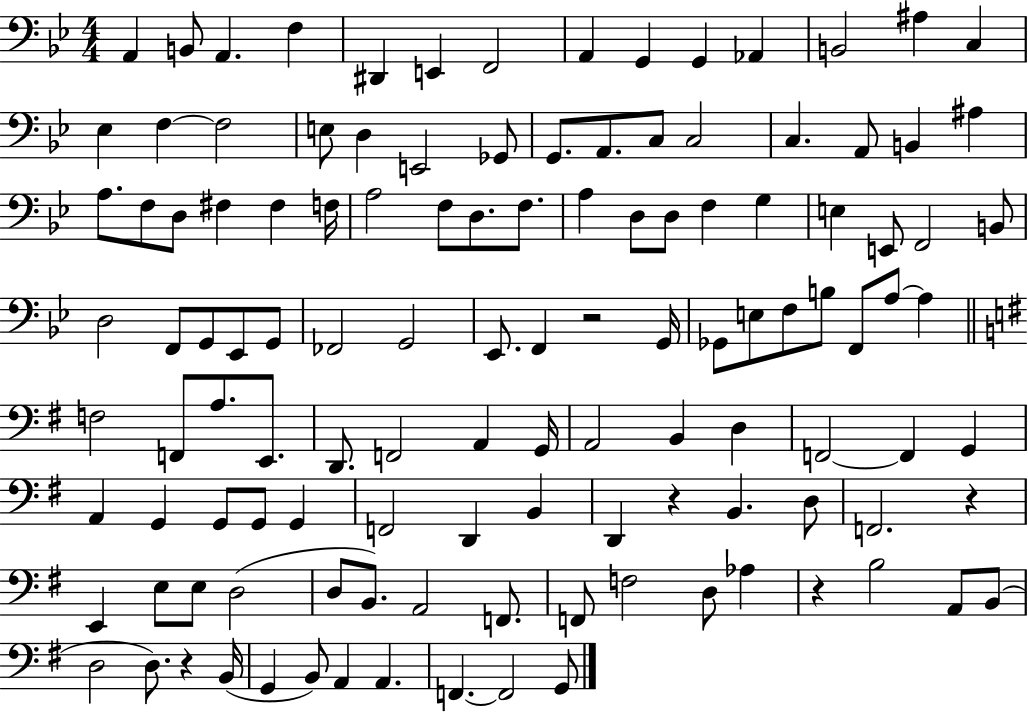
X:1
T:
M:4/4
L:1/8
K:Bb clef=bass
A,,2 =B,, A,,3 F,2 | ^D,,2 =E,,2 F,,4 | A,,2 G,,2 G,,2 _A,,2 | =B,,4 ^A,2 C,2 |
E,2 F,2- F,4 | =E, D,2 =E,,4 _G,, | G,,3/2 A,,3/2 C, C,4 | C,3 A,, =B,,2 ^A,2 |
A,3/2 F, D, ^F,2 ^F,2 =F,/2 | A,4 F, D,3/2 F,3/2 | A,2 D, D, F,2 G,2 | =E,2 =E,, F,,4 =B,, |
D,4 F,, G,, E,, G,, | _F,,4 G,,4 | E,,3/2 F,,2 z4 G,,/2 | _G,, =E, F, =B, F,, A,- A,2 ||
K:Em clef=bass
=F,4 =F,, A,3/2 E,,3/2 | D,,3/2 =F,,4 A,,2 G,,/2 | A,,4 B,,2 D,2 | =F,,4- =F,,2 G,,2 |
A,,2 G,,2 G,, G,, G,,2 | =F,,4 D,,2 B,,2 | D,,2 z2 B,,3 D, | =F,,6 z2 |
E,,2 E, E, (D,4 | D, B,,3/2) A,,4 =F,,3/2 | =F,, =F,4 D, _A,2 | z2 B,4 A,, (B,, |
D,4 D,3/2) z2 (B,,/2 | G,,2 B,,) A,,2 A,,3 | =F,,3- =F,,4 G,, |]